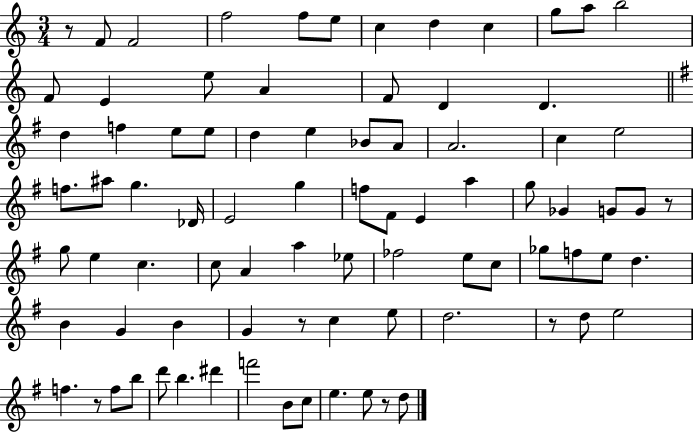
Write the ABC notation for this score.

X:1
T:
M:3/4
L:1/8
K:C
z F F4 | f4 f e | c2 d2 c2 | g a b4 |
F E2 e A2 | F D2 D3 ||
K:G
d2 =f2 e e | d2 e2 _B A | A6 | c2 e4 |
=f3/2 ^a g3 _D/2 | E4 g2 | =f ^F E2 a2 | g _G2 =G =G z |
g e2 c3 | c A2 a2 _e | _f4 e c | _g =f e d3 |
B2 G2 B2 | G2 z c2 e | d6 | z d e4 |
=f3 z =f b | d' b3 ^d'2 | =f'4 B c | e3 e z d |]